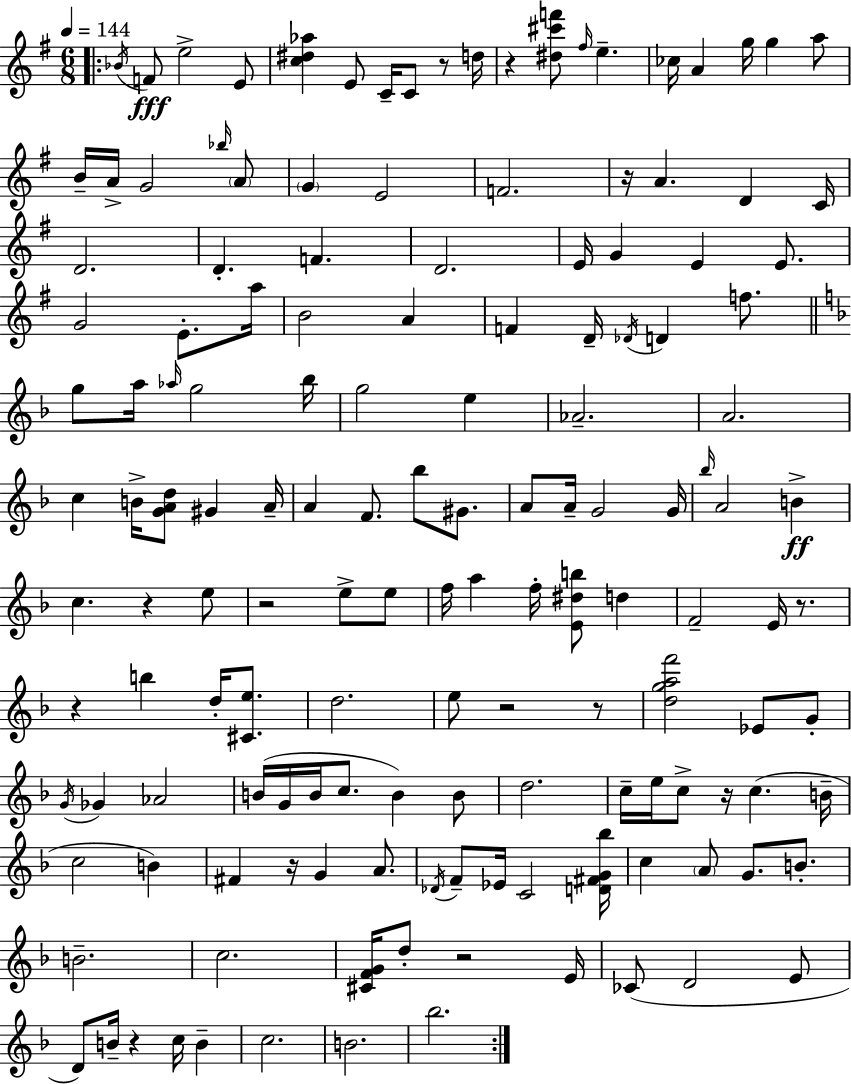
X:1
T:
M:6/8
L:1/8
Q:1/4=144
K:G
|: {/_B/2} !fff!=F !accent!e4 E | [c^d_a]2 E !tenuto!C/2 C z =d/2 | z2 [^d^c'=f'] {^f/2} !tenuto!e3 | _c/2 A2 g/2 g2 a |
!tenuto!B/2 !accent!A/2 G4 {_b/2} A | G2 E4 | =F6 | z/2 A3 D2 C/2 |
D6 | .D3 =F3 | D6 | E/2 G2 E2 E3/2 |
G4 .E3/2 a/2 | B4 A2 | =F2 !tenuto!D/2 {/_D/2} =D2 =f3/2 ||
K:F
g a/2 {_a/2} g4 b/2 | g4 e2 | !tenuto!_A6 | A6 |
c2 !accent!=B/2 [GAd] ^G2 !tenuto!A/2 | A2 F3/2 b ^G3/2 | A !tenuto!A/2 G4 G/2 | {b/2} A4 !ff!!accent!=B2 |
c3 z2 e | z4 !accent!e e | f/2 a2 .f/2 [E^d=b] =d2 | !tenuto!F4 E/2 z3/2 |
z2 =b2 .d/2 [^Ce]3/2 | d6 | e z4 z | [dgaf']4 _E .G |
{/G/2} _G2 _A4 | (=B/2 G/2 =B/2 c3/2 =B2) =B | d6 | !tenuto!c/2 e/2 !accent!c z/2 (c3 !tenuto!=B/2 |
c4 =B2) | ^F2 z/2 G2 A3/2 | {/_D/2} !tenuto!F _E/2 C4 [=D^FGb]/2 | c2 A G3/2 .=B3/2 |
!tenuto!=B6 | c6 | [^CFG]/2 .d z4 E/2 | (_C D4 E |
D) !tenuto!=B/2 z2 c/2 !tenuto!=B2 | c6 | =B6 | b6 :|